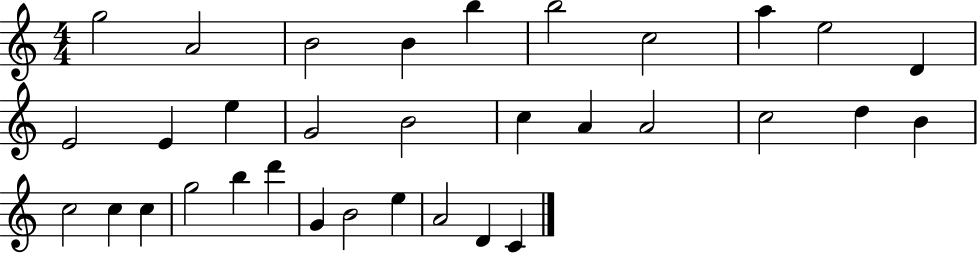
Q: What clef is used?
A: treble